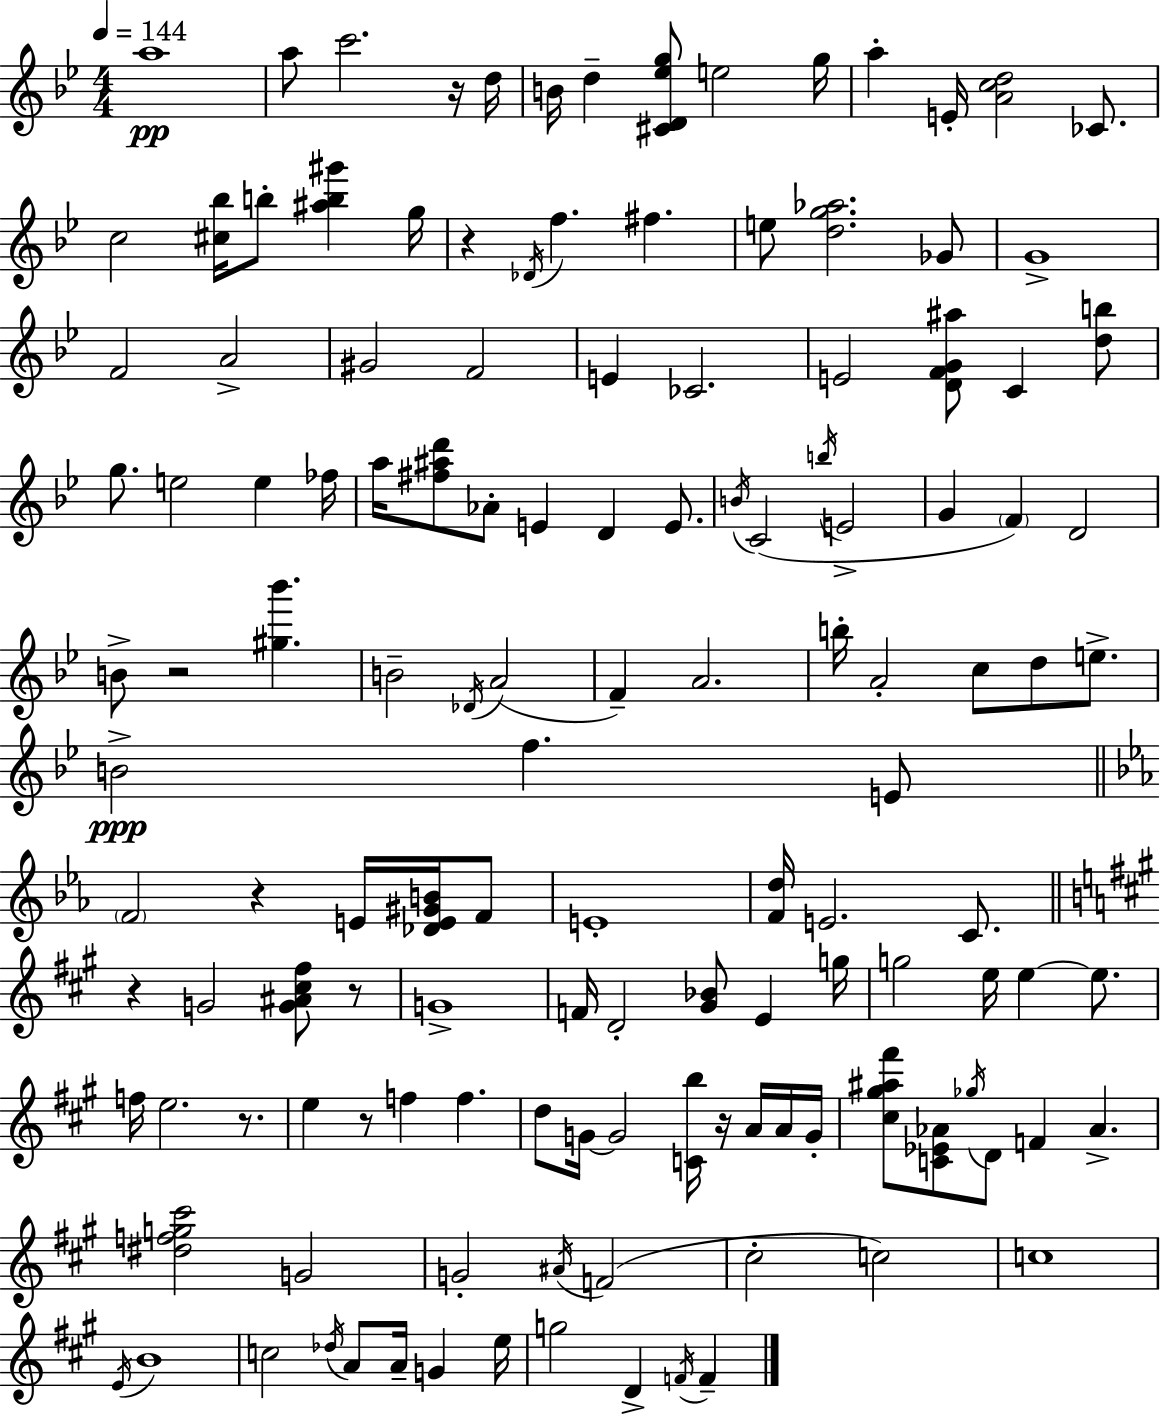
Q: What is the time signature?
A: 4/4